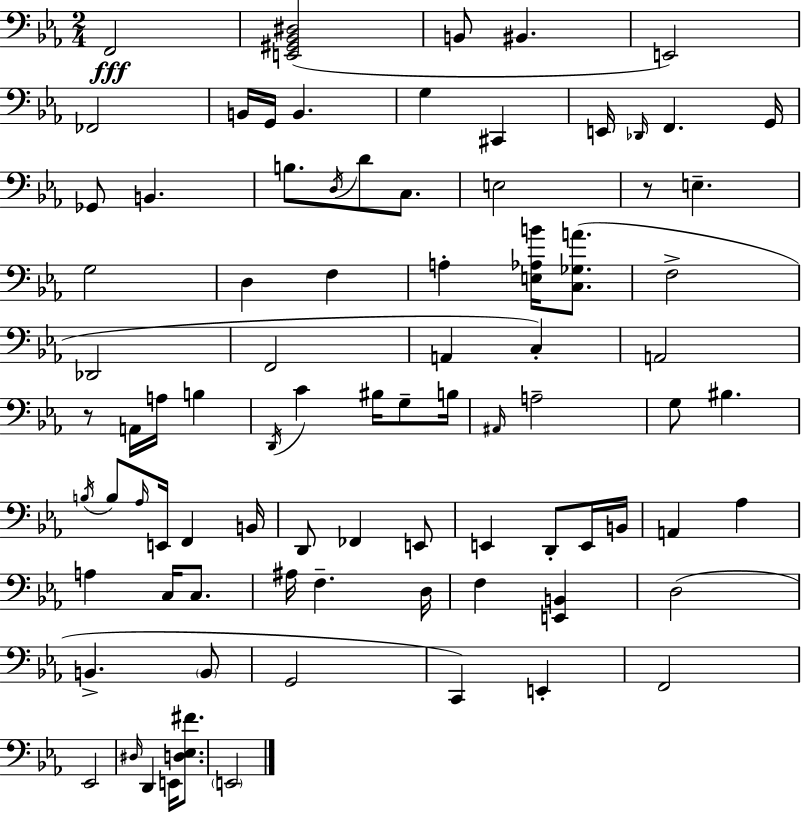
F2/h [E2,G#2,Bb2,D#3]/h B2/e B#2/q. E2/h Fb2/h B2/s G2/s B2/q. G3/q C#2/q E2/s {Db2/s} F2/q. G2/s Gb2/e B2/q. B3/e. {D3/s} D4/e C3/e. E3/h R/e E3/q. G3/h D3/q F3/q A3/q [E3,Ab3,B4]/s [C3,Gb3,A4]/e. F3/h Db2/h F2/h A2/q C3/q A2/h R/e A2/s A3/s B3/q {D2/s} C4/q B#3/s G3/e B3/s {A#2/s} A3/h G3/e B#3/q. {B3/s} B3/e {Ab3/s} E2/s F2/q B2/s D2/e Fb2/q E2/e E2/q D2/e E2/s B2/s A2/q Ab3/q A3/q C3/s C3/e. A#3/s F3/q. D3/s F3/q [E2,B2]/q D3/h B2/q. B2/e G2/h C2/q E2/q F2/h Eb2/h {D#3/s} D2/q E2/s [D3,Eb3,F#4]/e. E2/h